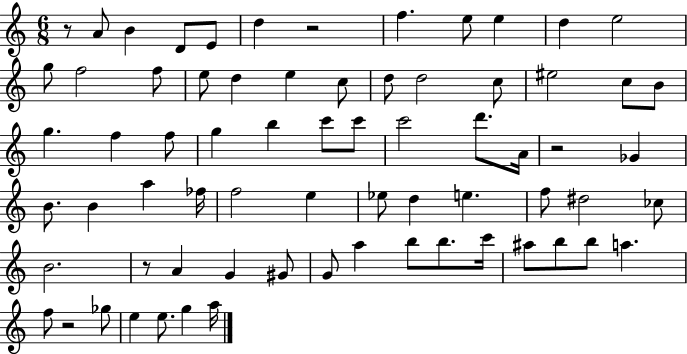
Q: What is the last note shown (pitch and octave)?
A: A5